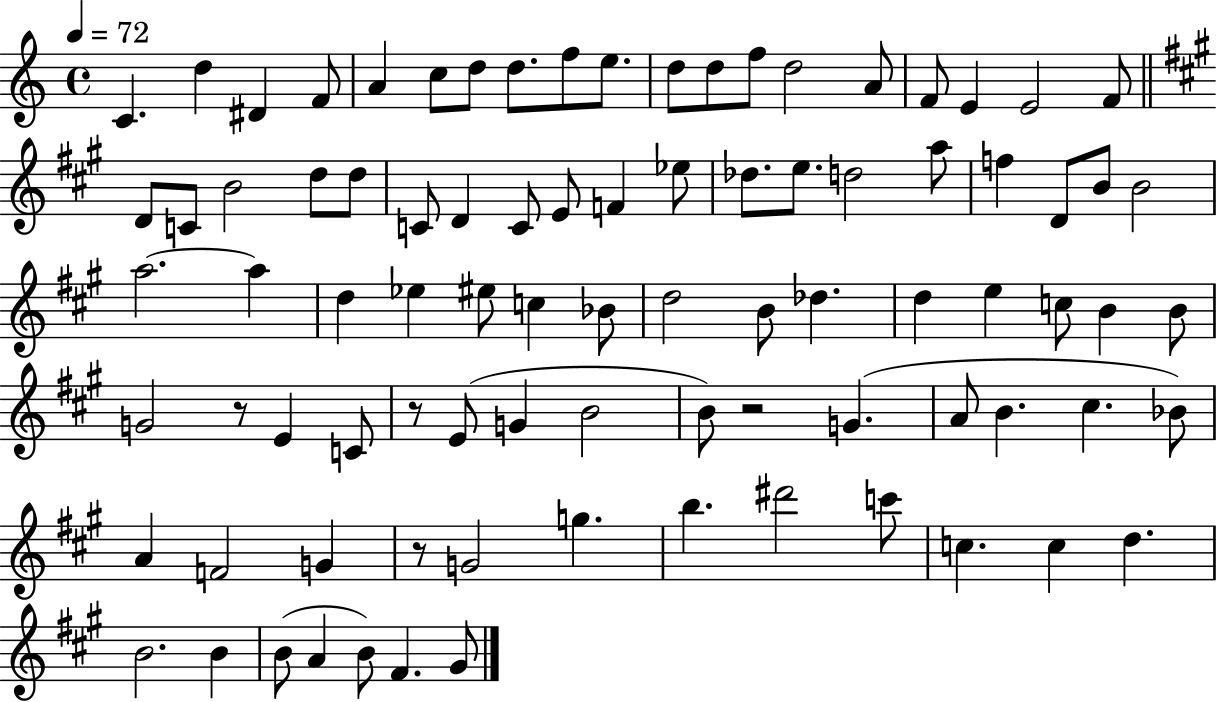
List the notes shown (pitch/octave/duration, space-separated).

C4/q. D5/q D#4/q F4/e A4/q C5/e D5/e D5/e. F5/e E5/e. D5/e D5/e F5/e D5/h A4/e F4/e E4/q E4/h F4/e D4/e C4/e B4/h D5/e D5/e C4/e D4/q C4/e E4/e F4/q Eb5/e Db5/e. E5/e. D5/h A5/e F5/q D4/e B4/e B4/h A5/h. A5/q D5/q Eb5/q E#5/e C5/q Bb4/e D5/h B4/e Db5/q. D5/q E5/q C5/e B4/q B4/e G4/h R/e E4/q C4/e R/e E4/e G4/q B4/h B4/e R/h G4/q. A4/e B4/q. C#5/q. Bb4/e A4/q F4/h G4/q R/e G4/h G5/q. B5/q. D#6/h C6/e C5/q. C5/q D5/q. B4/h. B4/q B4/e A4/q B4/e F#4/q. G#4/e